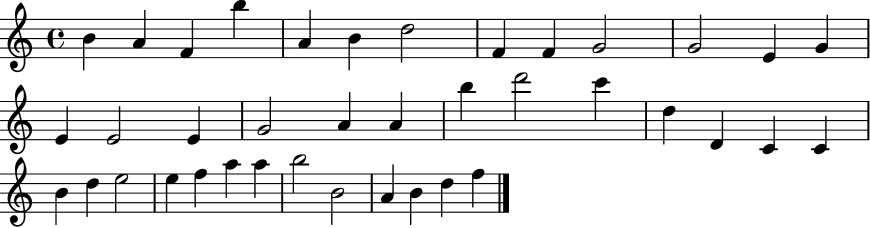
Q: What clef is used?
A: treble